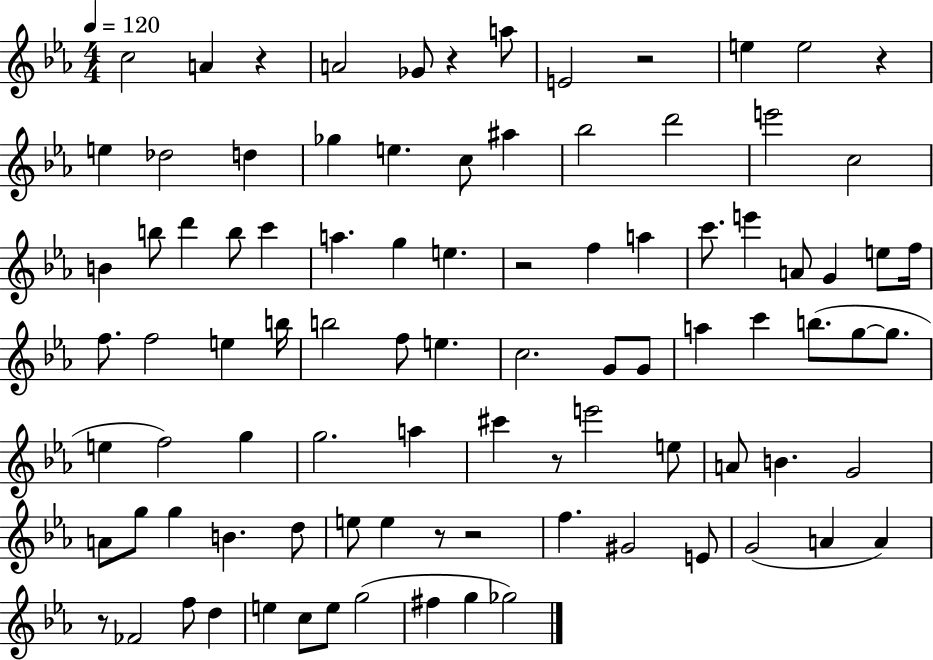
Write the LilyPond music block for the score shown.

{
  \clef treble
  \numericTimeSignature
  \time 4/4
  \key ees \major
  \tempo 4 = 120
  c''2 a'4 r4 | a'2 ges'8 r4 a''8 | e'2 r2 | e''4 e''2 r4 | \break e''4 des''2 d''4 | ges''4 e''4. c''8 ais''4 | bes''2 d'''2 | e'''2 c''2 | \break b'4 b''8 d'''4 b''8 c'''4 | a''4. g''4 e''4. | r2 f''4 a''4 | c'''8. e'''4 a'8 g'4 e''8 f''16 | \break f''8. f''2 e''4 b''16 | b''2 f''8 e''4. | c''2. g'8 g'8 | a''4 c'''4 b''8.( g''8~ g''8. | \break e''4 f''2) g''4 | g''2. a''4 | cis'''4 r8 e'''2 e''8 | a'8 b'4. g'2 | \break a'8 g''8 g''4 b'4. d''8 | e''8 e''4 r8 r2 | f''4. gis'2 e'8 | g'2( a'4 a'4) | \break r8 fes'2 f''8 d''4 | e''4 c''8 e''8 g''2( | fis''4 g''4 ges''2) | \bar "|."
}